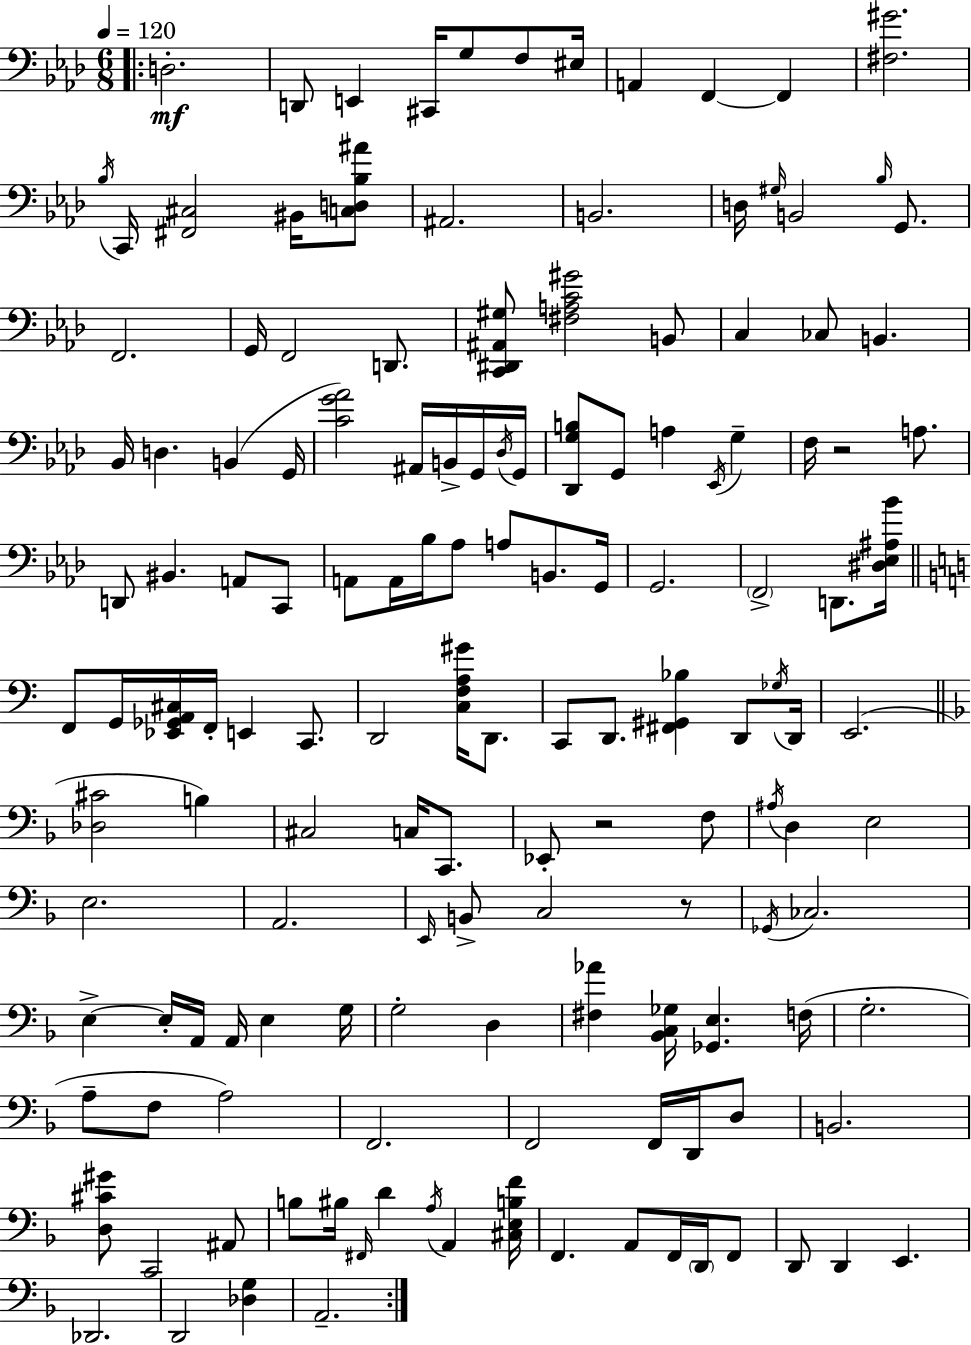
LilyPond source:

{
  \clef bass
  \numericTimeSignature
  \time 6/8
  \key f \minor
  \tempo 4 = 120
  \repeat volta 2 { \bar ".|:" d2.-.\mf | d,8 e,4 cis,16 g8 f8 eis16 | a,4 f,4~ f,4 | <fis gis'>2. | \break \acciaccatura { bes16 } c,16 <fis, cis>2 bis,16 <c d bes ais'>8 | ais,2. | b,2. | d16 \grace { gis16 } b,2 \grace { bes16 } g,8. | \break f,2. | g,16 f,2 d,8. | <c, dis, ais, gis>8 <fis a c' gis'>2 b,8 | c4 ces8 b,4. | \break bes,16 d4. b,4( g,16 | <c' g' aes'>2) ais,16 b,16-> g,16 \acciaccatura { des16 } g,16 | <des, g b>8 g,8 a4 \acciaccatura { ees,16 } g4-- | f16 r2 a8. | \break d,8 bis,4. a,8 c,8 | a,8 a,16 bes16 aes8 a8 b,8. g,16 | g,2. | \parenthesize f,2-> d,8. <dis ees ais bes'>16 | \break \bar "||" \break \key a \minor f,8 g,16 <ees, ges, a, cis>16 f,16-. e,4 c,8. | d,2 <c f a gis'>16 d,8. | c,8 d,8. <fis, gis, bes>4 d,8 \acciaccatura { ges16 } d,16 | e,2.( | \break \bar "||" \break \key f \major <des cis'>2 b4) | cis2 c16 c,8. | ees,8-. r2 f8 | \acciaccatura { ais16 } d4 e2 | \break e2. | a,2. | \grace { e,16 } b,8-> c2 r8 | \acciaccatura { ges,16 } ces2. | \break e4->~ e16-. a,16 a,16 e4 g16 | g2-. d4 | <fis aes'>4 <bes, c ges>16 <ges, e>4. f16( | g2.-. | \break a8-- f8 a2) | f,2. | f,2 f,16 d,16 d8 | b,2. | \break <d cis' gis'>8 c,2 ais,8 | b8 bis16 \grace { fis,16 } d'4 \acciaccatura { a16 } a,4 <cis e b f'>16 | f,4. a,8 f,16 \parenthesize d,16 f,8 | d,8 d,4 e,4. | \break des,2. | d,2 <des g>4 | a,2.-- | }
}